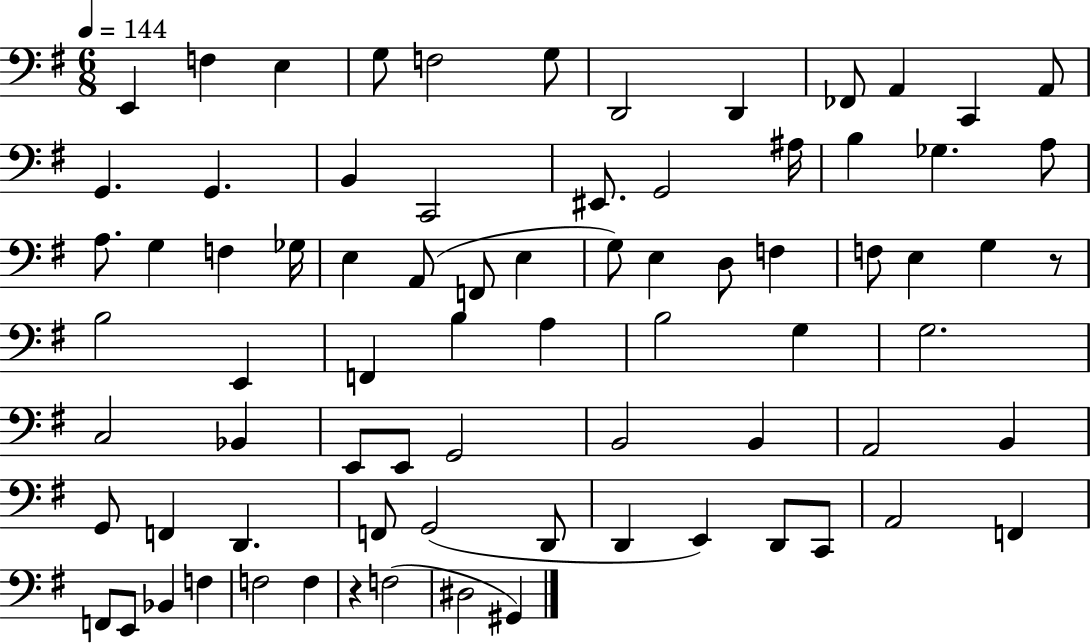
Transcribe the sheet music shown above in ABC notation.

X:1
T:
M:6/8
L:1/8
Q:1/4=144
K:G clef=bass
E,,2 =F,2 E,2 | G, =F,4 G, | D,,4 D,,2 | _F,, A,,2 C,,2 A,, |
G,,3 G,,3 | B,,2 C,,4 | ^E,,3/2 G,,4 ^A,/2 | B,2 _G,3 A, |
A,3/2 G,2 =F,2 _G,/2 | E,2 (A,, =F,, E,2 | G,) E,2 D, =F,2 | =F, E,2 G,2 z |
B,4 E,,2 | =F,,2 B,2 A,2 | B,4 G,2 | G,6 |
C,4 _B,,2 | E,, E,, G,,4 | B,,4 B,,2 | A,,4 B,,2 |
G,, =F,,2 D,,3 | =F,, (G,,4 D,, | D,,2 E,,2) D,, C,, | A,,4 =F,,2 |
=F,, E,, _B,,2 =F,2 | =F,4 =F,2 | z2 (=F,4 | ^D,4 ^G,,2) |]